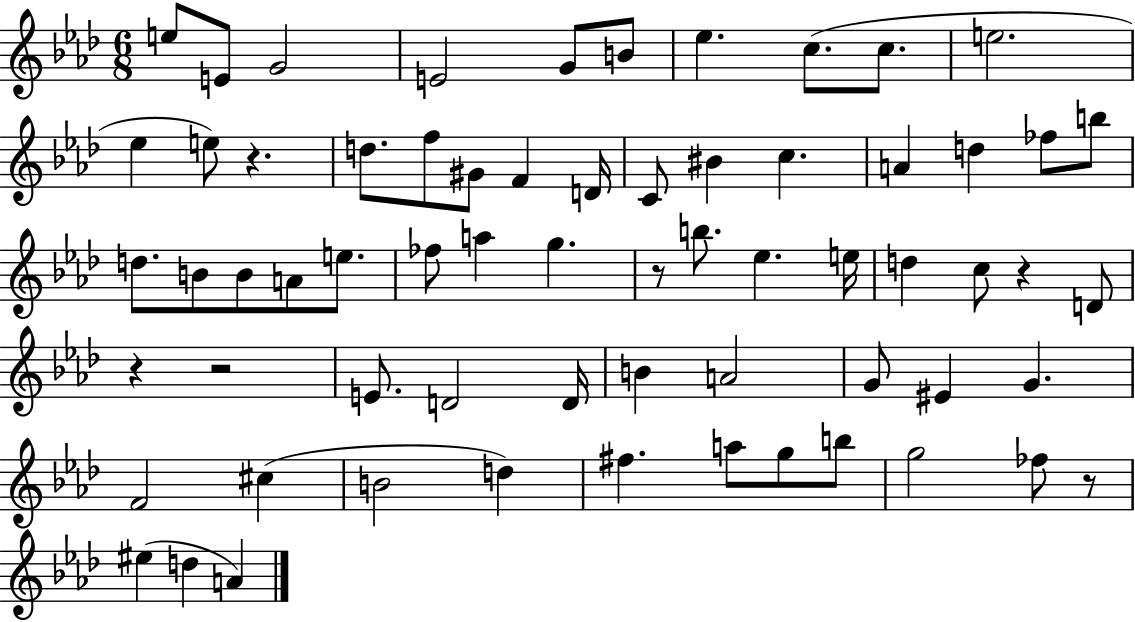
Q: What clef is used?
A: treble